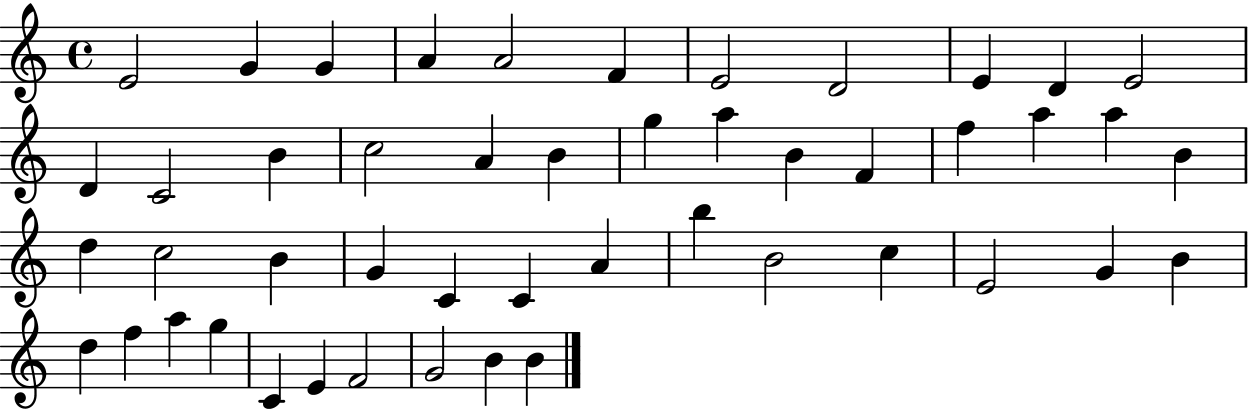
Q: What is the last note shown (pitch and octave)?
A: B4